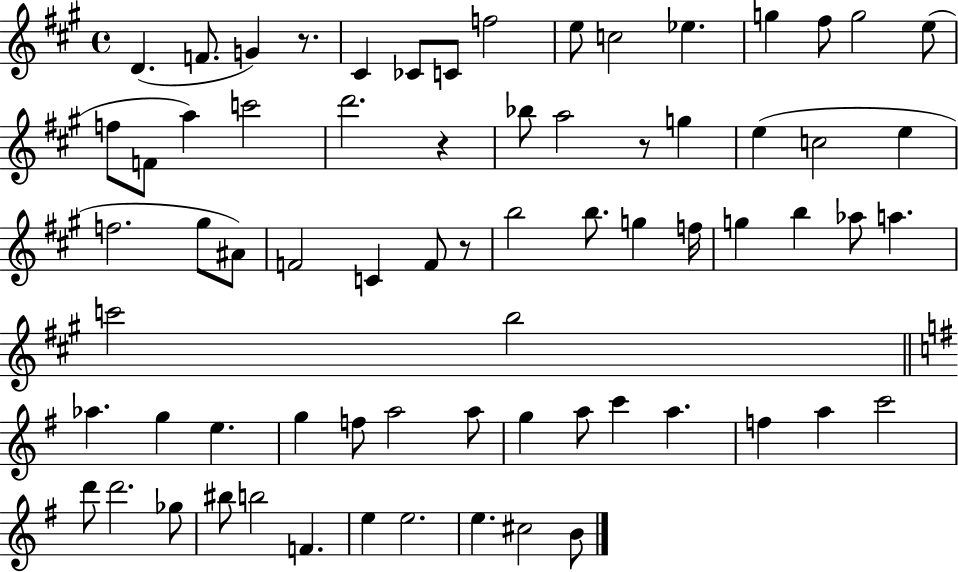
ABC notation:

X:1
T:
M:C
L:1/8
K:A
(D3 =F3/2 =G2) z3/2 | C2 _C =C =f4 | e =c4 _e3 | =g2 f =g4 (e |
=f =F a2) =c'4 | d'6 z2 | _b a4 z =g2 | (e2 =c4 e2 |
=f6 g ^A) | =F4 =C2 =F z | b4 b3/2 =g2 =f/2 | =g2 b2 _a =a3 |
=c'4 b4 ||
K:G
_a3 g2 e3 | g2 =f a4 a | g2 a c'2 a3 | =f2 a2 c'4 |
d' d'6 _g | ^b =b4 =F3 | e2 e6 | e3 ^c4 B |]